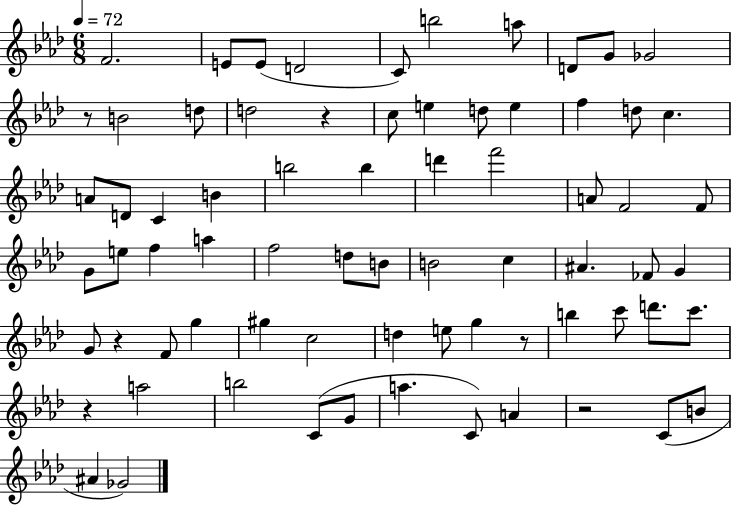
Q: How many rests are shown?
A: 6